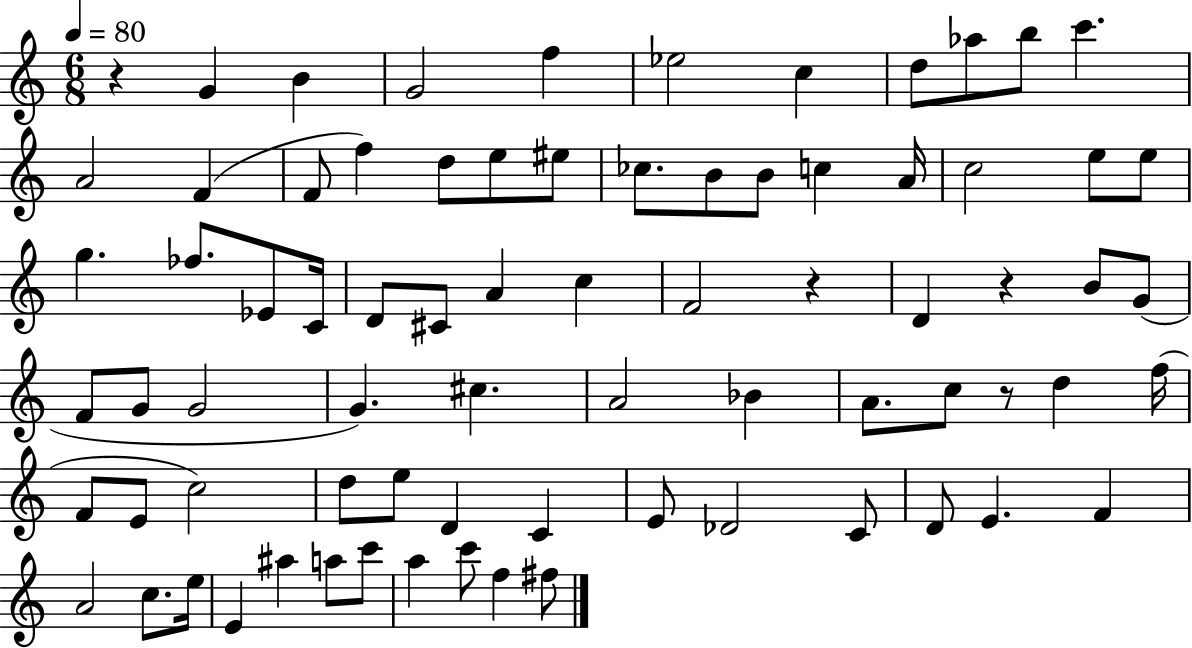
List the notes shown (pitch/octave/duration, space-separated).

R/q G4/q B4/q G4/h F5/q Eb5/h C5/q D5/e Ab5/e B5/e C6/q. A4/h F4/q F4/e F5/q D5/e E5/e E#5/e Cb5/e. B4/e B4/e C5/q A4/s C5/h E5/e E5/e G5/q. Fb5/e. Eb4/e C4/s D4/e C#4/e A4/q C5/q F4/h R/q D4/q R/q B4/e G4/e F4/e G4/e G4/h G4/q. C#5/q. A4/h Bb4/q A4/e. C5/e R/e D5/q F5/s F4/e E4/e C5/h D5/e E5/e D4/q C4/q E4/e Db4/h C4/e D4/e E4/q. F4/q A4/h C5/e. E5/s E4/q A#5/q A5/e C6/e A5/q C6/e F5/q F#5/e